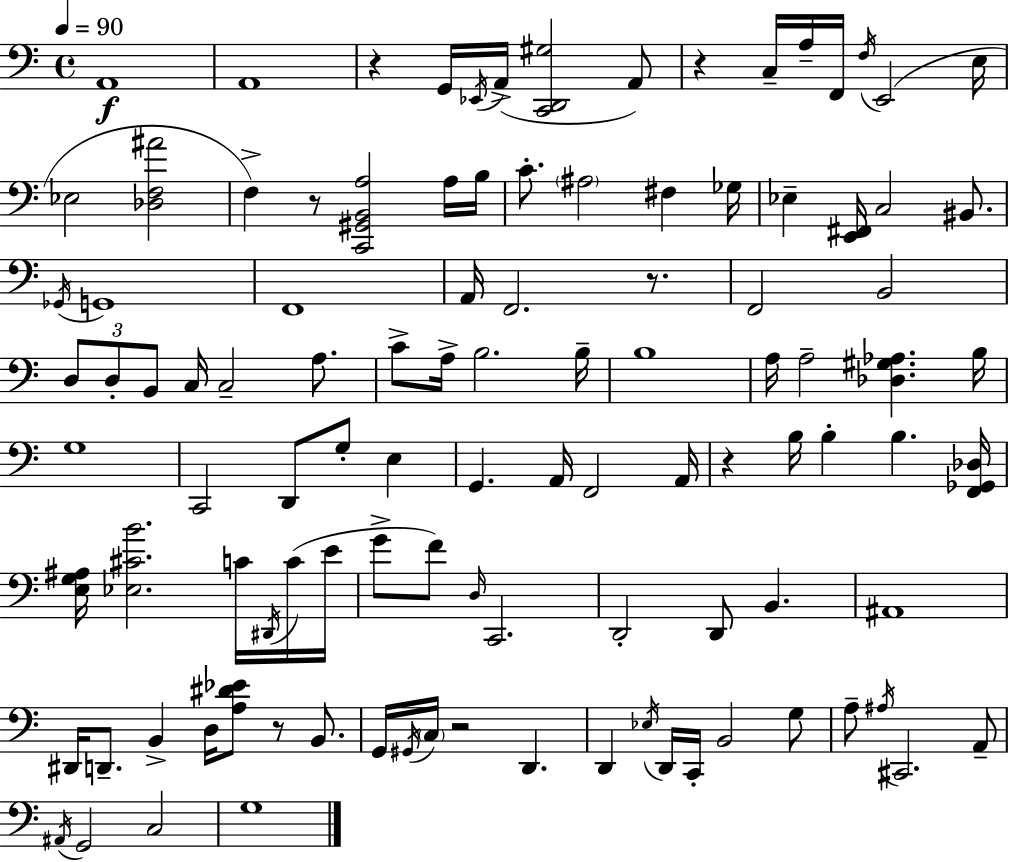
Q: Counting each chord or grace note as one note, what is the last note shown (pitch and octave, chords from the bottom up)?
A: G3